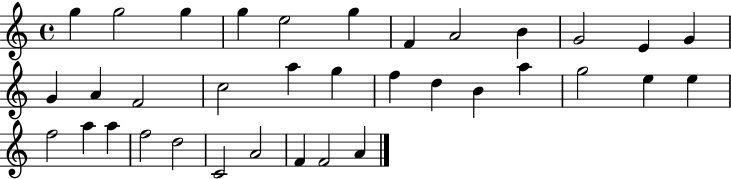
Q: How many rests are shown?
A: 0